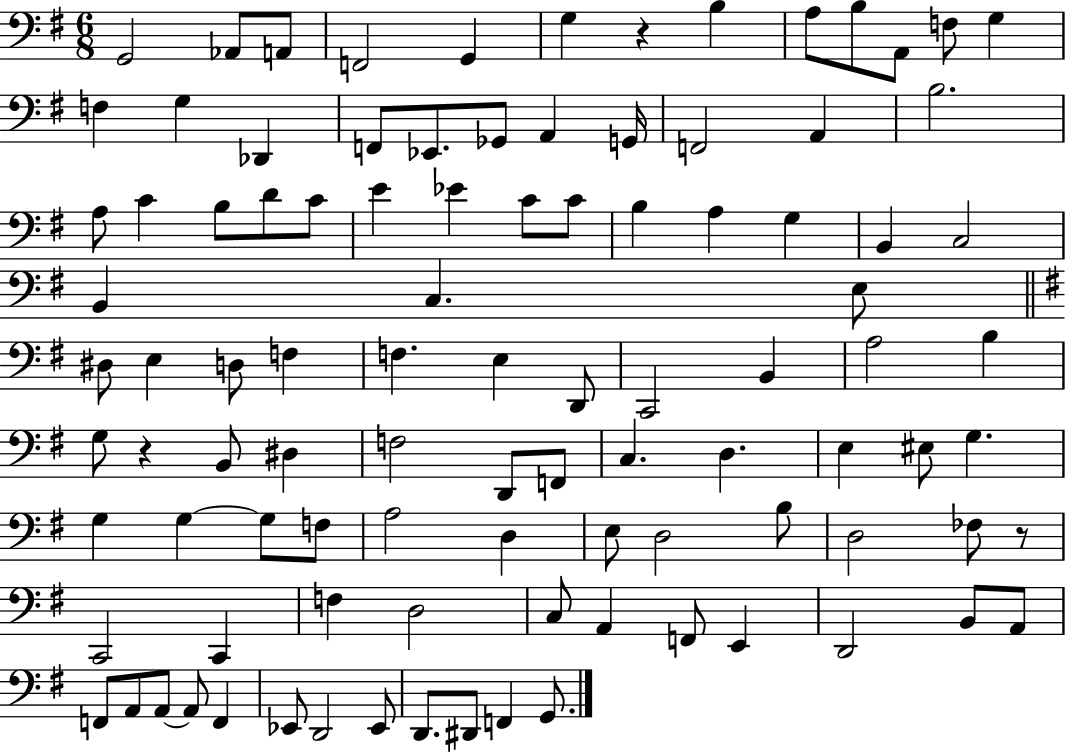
X:1
T:
M:6/8
L:1/8
K:G clef=bass
G,,4 _A,, =A,, | =F,,4 G,,2 | G,2 z2 B,2 | A, B, A,, =F, G,2 |
=F,2 G,2 _D,,2 | =F,, _E,,3/2 _G,, A,,2 =G,,/2 | =F,,4 A,,2 | B,6 |
A, C2 B, D C | E2 _E2 C C | B,2 A,2 G,2 | B,,2 C,4 |
B,,2 C,3 E, ||
K:G clef=bass
^D, E,2 =D, =F,2 | =F,3 E,2 D,, | C,,4 B,,2 | A,4 B,2 |
G, z2 B,, ^D,2 | =F,4 D,, =F,, | C,3 D,3 | E,2 ^E, G,3 |
G,2 G,2- G, =F, | A,4 D,2 | E, D,4 B, | D,4 _F, z |
C,,4 C,,2 | =F,2 D,4 | C, A,,2 =F,, E,,2 | D,,4 B,, A,, |
=F,, A,, A,,- A,, =F,,2 | _E,, D,,4 _E,, | D,,3/2 ^D,, =F,,2 G,,3/2 |]